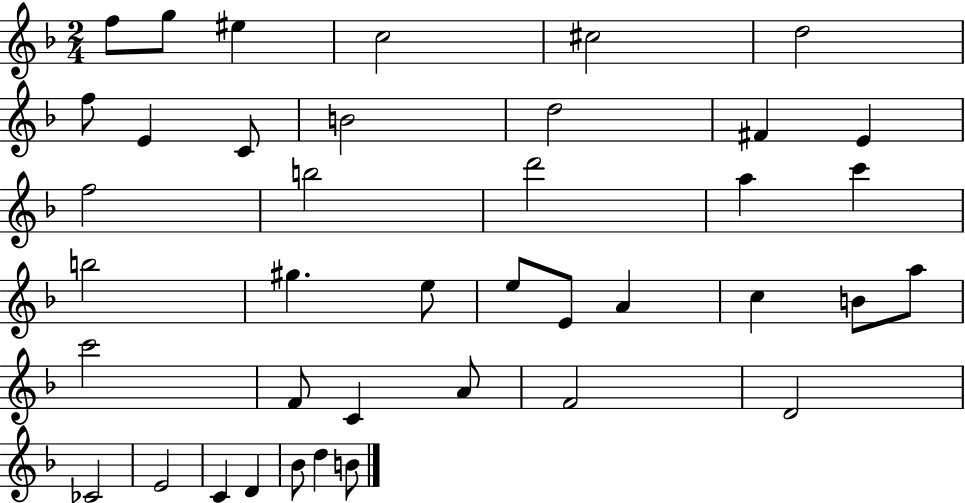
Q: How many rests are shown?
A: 0